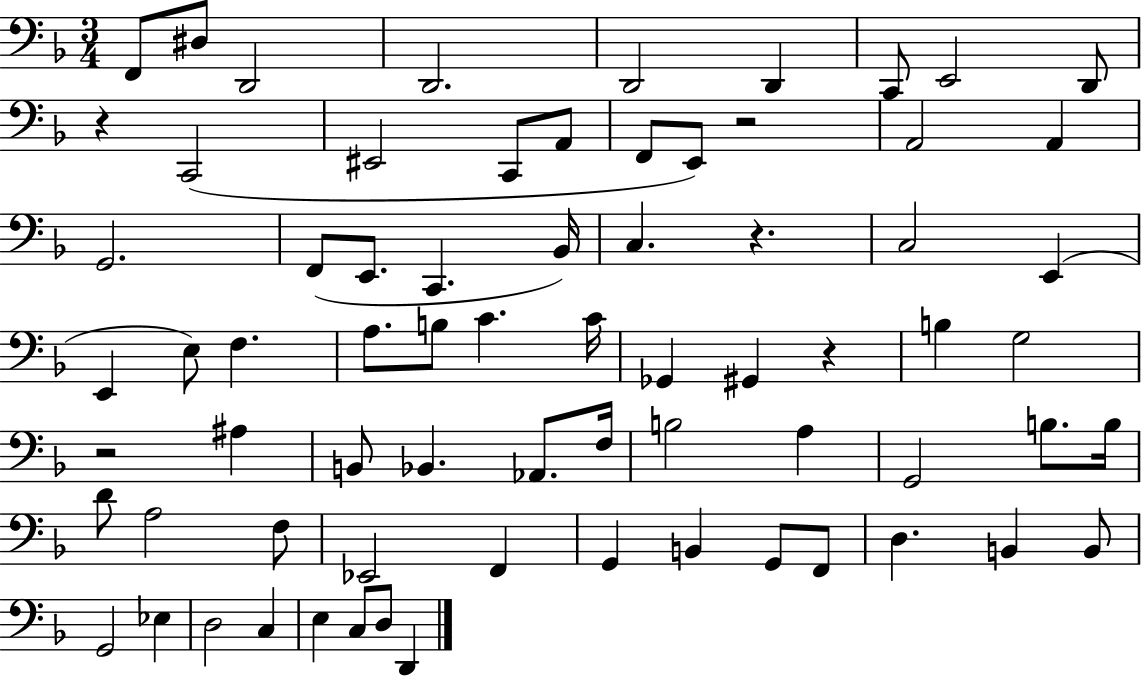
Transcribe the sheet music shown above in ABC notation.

X:1
T:
M:3/4
L:1/8
K:F clef=bass
F,, ^D, =D,,4 | D,,6 | D,,4 D,,2 | C,, E,,4 D,, |
z2 (C,,4 | ^E,,4 C,, A,, | F,, E,,) z4 | A,,4 A,,2 |
G,,6 | (F,, E,,3/2 C,,3 B,,/2) | C,3 z3 | C,4 (E,,2 |
E,,2 E,) F,3 | A,3/2 =B, C3 C/2 | _G,,2 ^G,,2 z2 | =B,2 G,4 |
z4 ^A,2 | =B,, _B,,3 _A,,3/2 F,/2 | =B,4 A,2 | G,,4 =B,3/2 =B,/2 |
D A,4 F, | _E,,4 F,,2 | G,,2 =B,,2 G,, F,, | D,3 =B,,2 =B,, |
G,,4 _E,2 | D,4 C,2 | E,2 C, D, D,,2 |]